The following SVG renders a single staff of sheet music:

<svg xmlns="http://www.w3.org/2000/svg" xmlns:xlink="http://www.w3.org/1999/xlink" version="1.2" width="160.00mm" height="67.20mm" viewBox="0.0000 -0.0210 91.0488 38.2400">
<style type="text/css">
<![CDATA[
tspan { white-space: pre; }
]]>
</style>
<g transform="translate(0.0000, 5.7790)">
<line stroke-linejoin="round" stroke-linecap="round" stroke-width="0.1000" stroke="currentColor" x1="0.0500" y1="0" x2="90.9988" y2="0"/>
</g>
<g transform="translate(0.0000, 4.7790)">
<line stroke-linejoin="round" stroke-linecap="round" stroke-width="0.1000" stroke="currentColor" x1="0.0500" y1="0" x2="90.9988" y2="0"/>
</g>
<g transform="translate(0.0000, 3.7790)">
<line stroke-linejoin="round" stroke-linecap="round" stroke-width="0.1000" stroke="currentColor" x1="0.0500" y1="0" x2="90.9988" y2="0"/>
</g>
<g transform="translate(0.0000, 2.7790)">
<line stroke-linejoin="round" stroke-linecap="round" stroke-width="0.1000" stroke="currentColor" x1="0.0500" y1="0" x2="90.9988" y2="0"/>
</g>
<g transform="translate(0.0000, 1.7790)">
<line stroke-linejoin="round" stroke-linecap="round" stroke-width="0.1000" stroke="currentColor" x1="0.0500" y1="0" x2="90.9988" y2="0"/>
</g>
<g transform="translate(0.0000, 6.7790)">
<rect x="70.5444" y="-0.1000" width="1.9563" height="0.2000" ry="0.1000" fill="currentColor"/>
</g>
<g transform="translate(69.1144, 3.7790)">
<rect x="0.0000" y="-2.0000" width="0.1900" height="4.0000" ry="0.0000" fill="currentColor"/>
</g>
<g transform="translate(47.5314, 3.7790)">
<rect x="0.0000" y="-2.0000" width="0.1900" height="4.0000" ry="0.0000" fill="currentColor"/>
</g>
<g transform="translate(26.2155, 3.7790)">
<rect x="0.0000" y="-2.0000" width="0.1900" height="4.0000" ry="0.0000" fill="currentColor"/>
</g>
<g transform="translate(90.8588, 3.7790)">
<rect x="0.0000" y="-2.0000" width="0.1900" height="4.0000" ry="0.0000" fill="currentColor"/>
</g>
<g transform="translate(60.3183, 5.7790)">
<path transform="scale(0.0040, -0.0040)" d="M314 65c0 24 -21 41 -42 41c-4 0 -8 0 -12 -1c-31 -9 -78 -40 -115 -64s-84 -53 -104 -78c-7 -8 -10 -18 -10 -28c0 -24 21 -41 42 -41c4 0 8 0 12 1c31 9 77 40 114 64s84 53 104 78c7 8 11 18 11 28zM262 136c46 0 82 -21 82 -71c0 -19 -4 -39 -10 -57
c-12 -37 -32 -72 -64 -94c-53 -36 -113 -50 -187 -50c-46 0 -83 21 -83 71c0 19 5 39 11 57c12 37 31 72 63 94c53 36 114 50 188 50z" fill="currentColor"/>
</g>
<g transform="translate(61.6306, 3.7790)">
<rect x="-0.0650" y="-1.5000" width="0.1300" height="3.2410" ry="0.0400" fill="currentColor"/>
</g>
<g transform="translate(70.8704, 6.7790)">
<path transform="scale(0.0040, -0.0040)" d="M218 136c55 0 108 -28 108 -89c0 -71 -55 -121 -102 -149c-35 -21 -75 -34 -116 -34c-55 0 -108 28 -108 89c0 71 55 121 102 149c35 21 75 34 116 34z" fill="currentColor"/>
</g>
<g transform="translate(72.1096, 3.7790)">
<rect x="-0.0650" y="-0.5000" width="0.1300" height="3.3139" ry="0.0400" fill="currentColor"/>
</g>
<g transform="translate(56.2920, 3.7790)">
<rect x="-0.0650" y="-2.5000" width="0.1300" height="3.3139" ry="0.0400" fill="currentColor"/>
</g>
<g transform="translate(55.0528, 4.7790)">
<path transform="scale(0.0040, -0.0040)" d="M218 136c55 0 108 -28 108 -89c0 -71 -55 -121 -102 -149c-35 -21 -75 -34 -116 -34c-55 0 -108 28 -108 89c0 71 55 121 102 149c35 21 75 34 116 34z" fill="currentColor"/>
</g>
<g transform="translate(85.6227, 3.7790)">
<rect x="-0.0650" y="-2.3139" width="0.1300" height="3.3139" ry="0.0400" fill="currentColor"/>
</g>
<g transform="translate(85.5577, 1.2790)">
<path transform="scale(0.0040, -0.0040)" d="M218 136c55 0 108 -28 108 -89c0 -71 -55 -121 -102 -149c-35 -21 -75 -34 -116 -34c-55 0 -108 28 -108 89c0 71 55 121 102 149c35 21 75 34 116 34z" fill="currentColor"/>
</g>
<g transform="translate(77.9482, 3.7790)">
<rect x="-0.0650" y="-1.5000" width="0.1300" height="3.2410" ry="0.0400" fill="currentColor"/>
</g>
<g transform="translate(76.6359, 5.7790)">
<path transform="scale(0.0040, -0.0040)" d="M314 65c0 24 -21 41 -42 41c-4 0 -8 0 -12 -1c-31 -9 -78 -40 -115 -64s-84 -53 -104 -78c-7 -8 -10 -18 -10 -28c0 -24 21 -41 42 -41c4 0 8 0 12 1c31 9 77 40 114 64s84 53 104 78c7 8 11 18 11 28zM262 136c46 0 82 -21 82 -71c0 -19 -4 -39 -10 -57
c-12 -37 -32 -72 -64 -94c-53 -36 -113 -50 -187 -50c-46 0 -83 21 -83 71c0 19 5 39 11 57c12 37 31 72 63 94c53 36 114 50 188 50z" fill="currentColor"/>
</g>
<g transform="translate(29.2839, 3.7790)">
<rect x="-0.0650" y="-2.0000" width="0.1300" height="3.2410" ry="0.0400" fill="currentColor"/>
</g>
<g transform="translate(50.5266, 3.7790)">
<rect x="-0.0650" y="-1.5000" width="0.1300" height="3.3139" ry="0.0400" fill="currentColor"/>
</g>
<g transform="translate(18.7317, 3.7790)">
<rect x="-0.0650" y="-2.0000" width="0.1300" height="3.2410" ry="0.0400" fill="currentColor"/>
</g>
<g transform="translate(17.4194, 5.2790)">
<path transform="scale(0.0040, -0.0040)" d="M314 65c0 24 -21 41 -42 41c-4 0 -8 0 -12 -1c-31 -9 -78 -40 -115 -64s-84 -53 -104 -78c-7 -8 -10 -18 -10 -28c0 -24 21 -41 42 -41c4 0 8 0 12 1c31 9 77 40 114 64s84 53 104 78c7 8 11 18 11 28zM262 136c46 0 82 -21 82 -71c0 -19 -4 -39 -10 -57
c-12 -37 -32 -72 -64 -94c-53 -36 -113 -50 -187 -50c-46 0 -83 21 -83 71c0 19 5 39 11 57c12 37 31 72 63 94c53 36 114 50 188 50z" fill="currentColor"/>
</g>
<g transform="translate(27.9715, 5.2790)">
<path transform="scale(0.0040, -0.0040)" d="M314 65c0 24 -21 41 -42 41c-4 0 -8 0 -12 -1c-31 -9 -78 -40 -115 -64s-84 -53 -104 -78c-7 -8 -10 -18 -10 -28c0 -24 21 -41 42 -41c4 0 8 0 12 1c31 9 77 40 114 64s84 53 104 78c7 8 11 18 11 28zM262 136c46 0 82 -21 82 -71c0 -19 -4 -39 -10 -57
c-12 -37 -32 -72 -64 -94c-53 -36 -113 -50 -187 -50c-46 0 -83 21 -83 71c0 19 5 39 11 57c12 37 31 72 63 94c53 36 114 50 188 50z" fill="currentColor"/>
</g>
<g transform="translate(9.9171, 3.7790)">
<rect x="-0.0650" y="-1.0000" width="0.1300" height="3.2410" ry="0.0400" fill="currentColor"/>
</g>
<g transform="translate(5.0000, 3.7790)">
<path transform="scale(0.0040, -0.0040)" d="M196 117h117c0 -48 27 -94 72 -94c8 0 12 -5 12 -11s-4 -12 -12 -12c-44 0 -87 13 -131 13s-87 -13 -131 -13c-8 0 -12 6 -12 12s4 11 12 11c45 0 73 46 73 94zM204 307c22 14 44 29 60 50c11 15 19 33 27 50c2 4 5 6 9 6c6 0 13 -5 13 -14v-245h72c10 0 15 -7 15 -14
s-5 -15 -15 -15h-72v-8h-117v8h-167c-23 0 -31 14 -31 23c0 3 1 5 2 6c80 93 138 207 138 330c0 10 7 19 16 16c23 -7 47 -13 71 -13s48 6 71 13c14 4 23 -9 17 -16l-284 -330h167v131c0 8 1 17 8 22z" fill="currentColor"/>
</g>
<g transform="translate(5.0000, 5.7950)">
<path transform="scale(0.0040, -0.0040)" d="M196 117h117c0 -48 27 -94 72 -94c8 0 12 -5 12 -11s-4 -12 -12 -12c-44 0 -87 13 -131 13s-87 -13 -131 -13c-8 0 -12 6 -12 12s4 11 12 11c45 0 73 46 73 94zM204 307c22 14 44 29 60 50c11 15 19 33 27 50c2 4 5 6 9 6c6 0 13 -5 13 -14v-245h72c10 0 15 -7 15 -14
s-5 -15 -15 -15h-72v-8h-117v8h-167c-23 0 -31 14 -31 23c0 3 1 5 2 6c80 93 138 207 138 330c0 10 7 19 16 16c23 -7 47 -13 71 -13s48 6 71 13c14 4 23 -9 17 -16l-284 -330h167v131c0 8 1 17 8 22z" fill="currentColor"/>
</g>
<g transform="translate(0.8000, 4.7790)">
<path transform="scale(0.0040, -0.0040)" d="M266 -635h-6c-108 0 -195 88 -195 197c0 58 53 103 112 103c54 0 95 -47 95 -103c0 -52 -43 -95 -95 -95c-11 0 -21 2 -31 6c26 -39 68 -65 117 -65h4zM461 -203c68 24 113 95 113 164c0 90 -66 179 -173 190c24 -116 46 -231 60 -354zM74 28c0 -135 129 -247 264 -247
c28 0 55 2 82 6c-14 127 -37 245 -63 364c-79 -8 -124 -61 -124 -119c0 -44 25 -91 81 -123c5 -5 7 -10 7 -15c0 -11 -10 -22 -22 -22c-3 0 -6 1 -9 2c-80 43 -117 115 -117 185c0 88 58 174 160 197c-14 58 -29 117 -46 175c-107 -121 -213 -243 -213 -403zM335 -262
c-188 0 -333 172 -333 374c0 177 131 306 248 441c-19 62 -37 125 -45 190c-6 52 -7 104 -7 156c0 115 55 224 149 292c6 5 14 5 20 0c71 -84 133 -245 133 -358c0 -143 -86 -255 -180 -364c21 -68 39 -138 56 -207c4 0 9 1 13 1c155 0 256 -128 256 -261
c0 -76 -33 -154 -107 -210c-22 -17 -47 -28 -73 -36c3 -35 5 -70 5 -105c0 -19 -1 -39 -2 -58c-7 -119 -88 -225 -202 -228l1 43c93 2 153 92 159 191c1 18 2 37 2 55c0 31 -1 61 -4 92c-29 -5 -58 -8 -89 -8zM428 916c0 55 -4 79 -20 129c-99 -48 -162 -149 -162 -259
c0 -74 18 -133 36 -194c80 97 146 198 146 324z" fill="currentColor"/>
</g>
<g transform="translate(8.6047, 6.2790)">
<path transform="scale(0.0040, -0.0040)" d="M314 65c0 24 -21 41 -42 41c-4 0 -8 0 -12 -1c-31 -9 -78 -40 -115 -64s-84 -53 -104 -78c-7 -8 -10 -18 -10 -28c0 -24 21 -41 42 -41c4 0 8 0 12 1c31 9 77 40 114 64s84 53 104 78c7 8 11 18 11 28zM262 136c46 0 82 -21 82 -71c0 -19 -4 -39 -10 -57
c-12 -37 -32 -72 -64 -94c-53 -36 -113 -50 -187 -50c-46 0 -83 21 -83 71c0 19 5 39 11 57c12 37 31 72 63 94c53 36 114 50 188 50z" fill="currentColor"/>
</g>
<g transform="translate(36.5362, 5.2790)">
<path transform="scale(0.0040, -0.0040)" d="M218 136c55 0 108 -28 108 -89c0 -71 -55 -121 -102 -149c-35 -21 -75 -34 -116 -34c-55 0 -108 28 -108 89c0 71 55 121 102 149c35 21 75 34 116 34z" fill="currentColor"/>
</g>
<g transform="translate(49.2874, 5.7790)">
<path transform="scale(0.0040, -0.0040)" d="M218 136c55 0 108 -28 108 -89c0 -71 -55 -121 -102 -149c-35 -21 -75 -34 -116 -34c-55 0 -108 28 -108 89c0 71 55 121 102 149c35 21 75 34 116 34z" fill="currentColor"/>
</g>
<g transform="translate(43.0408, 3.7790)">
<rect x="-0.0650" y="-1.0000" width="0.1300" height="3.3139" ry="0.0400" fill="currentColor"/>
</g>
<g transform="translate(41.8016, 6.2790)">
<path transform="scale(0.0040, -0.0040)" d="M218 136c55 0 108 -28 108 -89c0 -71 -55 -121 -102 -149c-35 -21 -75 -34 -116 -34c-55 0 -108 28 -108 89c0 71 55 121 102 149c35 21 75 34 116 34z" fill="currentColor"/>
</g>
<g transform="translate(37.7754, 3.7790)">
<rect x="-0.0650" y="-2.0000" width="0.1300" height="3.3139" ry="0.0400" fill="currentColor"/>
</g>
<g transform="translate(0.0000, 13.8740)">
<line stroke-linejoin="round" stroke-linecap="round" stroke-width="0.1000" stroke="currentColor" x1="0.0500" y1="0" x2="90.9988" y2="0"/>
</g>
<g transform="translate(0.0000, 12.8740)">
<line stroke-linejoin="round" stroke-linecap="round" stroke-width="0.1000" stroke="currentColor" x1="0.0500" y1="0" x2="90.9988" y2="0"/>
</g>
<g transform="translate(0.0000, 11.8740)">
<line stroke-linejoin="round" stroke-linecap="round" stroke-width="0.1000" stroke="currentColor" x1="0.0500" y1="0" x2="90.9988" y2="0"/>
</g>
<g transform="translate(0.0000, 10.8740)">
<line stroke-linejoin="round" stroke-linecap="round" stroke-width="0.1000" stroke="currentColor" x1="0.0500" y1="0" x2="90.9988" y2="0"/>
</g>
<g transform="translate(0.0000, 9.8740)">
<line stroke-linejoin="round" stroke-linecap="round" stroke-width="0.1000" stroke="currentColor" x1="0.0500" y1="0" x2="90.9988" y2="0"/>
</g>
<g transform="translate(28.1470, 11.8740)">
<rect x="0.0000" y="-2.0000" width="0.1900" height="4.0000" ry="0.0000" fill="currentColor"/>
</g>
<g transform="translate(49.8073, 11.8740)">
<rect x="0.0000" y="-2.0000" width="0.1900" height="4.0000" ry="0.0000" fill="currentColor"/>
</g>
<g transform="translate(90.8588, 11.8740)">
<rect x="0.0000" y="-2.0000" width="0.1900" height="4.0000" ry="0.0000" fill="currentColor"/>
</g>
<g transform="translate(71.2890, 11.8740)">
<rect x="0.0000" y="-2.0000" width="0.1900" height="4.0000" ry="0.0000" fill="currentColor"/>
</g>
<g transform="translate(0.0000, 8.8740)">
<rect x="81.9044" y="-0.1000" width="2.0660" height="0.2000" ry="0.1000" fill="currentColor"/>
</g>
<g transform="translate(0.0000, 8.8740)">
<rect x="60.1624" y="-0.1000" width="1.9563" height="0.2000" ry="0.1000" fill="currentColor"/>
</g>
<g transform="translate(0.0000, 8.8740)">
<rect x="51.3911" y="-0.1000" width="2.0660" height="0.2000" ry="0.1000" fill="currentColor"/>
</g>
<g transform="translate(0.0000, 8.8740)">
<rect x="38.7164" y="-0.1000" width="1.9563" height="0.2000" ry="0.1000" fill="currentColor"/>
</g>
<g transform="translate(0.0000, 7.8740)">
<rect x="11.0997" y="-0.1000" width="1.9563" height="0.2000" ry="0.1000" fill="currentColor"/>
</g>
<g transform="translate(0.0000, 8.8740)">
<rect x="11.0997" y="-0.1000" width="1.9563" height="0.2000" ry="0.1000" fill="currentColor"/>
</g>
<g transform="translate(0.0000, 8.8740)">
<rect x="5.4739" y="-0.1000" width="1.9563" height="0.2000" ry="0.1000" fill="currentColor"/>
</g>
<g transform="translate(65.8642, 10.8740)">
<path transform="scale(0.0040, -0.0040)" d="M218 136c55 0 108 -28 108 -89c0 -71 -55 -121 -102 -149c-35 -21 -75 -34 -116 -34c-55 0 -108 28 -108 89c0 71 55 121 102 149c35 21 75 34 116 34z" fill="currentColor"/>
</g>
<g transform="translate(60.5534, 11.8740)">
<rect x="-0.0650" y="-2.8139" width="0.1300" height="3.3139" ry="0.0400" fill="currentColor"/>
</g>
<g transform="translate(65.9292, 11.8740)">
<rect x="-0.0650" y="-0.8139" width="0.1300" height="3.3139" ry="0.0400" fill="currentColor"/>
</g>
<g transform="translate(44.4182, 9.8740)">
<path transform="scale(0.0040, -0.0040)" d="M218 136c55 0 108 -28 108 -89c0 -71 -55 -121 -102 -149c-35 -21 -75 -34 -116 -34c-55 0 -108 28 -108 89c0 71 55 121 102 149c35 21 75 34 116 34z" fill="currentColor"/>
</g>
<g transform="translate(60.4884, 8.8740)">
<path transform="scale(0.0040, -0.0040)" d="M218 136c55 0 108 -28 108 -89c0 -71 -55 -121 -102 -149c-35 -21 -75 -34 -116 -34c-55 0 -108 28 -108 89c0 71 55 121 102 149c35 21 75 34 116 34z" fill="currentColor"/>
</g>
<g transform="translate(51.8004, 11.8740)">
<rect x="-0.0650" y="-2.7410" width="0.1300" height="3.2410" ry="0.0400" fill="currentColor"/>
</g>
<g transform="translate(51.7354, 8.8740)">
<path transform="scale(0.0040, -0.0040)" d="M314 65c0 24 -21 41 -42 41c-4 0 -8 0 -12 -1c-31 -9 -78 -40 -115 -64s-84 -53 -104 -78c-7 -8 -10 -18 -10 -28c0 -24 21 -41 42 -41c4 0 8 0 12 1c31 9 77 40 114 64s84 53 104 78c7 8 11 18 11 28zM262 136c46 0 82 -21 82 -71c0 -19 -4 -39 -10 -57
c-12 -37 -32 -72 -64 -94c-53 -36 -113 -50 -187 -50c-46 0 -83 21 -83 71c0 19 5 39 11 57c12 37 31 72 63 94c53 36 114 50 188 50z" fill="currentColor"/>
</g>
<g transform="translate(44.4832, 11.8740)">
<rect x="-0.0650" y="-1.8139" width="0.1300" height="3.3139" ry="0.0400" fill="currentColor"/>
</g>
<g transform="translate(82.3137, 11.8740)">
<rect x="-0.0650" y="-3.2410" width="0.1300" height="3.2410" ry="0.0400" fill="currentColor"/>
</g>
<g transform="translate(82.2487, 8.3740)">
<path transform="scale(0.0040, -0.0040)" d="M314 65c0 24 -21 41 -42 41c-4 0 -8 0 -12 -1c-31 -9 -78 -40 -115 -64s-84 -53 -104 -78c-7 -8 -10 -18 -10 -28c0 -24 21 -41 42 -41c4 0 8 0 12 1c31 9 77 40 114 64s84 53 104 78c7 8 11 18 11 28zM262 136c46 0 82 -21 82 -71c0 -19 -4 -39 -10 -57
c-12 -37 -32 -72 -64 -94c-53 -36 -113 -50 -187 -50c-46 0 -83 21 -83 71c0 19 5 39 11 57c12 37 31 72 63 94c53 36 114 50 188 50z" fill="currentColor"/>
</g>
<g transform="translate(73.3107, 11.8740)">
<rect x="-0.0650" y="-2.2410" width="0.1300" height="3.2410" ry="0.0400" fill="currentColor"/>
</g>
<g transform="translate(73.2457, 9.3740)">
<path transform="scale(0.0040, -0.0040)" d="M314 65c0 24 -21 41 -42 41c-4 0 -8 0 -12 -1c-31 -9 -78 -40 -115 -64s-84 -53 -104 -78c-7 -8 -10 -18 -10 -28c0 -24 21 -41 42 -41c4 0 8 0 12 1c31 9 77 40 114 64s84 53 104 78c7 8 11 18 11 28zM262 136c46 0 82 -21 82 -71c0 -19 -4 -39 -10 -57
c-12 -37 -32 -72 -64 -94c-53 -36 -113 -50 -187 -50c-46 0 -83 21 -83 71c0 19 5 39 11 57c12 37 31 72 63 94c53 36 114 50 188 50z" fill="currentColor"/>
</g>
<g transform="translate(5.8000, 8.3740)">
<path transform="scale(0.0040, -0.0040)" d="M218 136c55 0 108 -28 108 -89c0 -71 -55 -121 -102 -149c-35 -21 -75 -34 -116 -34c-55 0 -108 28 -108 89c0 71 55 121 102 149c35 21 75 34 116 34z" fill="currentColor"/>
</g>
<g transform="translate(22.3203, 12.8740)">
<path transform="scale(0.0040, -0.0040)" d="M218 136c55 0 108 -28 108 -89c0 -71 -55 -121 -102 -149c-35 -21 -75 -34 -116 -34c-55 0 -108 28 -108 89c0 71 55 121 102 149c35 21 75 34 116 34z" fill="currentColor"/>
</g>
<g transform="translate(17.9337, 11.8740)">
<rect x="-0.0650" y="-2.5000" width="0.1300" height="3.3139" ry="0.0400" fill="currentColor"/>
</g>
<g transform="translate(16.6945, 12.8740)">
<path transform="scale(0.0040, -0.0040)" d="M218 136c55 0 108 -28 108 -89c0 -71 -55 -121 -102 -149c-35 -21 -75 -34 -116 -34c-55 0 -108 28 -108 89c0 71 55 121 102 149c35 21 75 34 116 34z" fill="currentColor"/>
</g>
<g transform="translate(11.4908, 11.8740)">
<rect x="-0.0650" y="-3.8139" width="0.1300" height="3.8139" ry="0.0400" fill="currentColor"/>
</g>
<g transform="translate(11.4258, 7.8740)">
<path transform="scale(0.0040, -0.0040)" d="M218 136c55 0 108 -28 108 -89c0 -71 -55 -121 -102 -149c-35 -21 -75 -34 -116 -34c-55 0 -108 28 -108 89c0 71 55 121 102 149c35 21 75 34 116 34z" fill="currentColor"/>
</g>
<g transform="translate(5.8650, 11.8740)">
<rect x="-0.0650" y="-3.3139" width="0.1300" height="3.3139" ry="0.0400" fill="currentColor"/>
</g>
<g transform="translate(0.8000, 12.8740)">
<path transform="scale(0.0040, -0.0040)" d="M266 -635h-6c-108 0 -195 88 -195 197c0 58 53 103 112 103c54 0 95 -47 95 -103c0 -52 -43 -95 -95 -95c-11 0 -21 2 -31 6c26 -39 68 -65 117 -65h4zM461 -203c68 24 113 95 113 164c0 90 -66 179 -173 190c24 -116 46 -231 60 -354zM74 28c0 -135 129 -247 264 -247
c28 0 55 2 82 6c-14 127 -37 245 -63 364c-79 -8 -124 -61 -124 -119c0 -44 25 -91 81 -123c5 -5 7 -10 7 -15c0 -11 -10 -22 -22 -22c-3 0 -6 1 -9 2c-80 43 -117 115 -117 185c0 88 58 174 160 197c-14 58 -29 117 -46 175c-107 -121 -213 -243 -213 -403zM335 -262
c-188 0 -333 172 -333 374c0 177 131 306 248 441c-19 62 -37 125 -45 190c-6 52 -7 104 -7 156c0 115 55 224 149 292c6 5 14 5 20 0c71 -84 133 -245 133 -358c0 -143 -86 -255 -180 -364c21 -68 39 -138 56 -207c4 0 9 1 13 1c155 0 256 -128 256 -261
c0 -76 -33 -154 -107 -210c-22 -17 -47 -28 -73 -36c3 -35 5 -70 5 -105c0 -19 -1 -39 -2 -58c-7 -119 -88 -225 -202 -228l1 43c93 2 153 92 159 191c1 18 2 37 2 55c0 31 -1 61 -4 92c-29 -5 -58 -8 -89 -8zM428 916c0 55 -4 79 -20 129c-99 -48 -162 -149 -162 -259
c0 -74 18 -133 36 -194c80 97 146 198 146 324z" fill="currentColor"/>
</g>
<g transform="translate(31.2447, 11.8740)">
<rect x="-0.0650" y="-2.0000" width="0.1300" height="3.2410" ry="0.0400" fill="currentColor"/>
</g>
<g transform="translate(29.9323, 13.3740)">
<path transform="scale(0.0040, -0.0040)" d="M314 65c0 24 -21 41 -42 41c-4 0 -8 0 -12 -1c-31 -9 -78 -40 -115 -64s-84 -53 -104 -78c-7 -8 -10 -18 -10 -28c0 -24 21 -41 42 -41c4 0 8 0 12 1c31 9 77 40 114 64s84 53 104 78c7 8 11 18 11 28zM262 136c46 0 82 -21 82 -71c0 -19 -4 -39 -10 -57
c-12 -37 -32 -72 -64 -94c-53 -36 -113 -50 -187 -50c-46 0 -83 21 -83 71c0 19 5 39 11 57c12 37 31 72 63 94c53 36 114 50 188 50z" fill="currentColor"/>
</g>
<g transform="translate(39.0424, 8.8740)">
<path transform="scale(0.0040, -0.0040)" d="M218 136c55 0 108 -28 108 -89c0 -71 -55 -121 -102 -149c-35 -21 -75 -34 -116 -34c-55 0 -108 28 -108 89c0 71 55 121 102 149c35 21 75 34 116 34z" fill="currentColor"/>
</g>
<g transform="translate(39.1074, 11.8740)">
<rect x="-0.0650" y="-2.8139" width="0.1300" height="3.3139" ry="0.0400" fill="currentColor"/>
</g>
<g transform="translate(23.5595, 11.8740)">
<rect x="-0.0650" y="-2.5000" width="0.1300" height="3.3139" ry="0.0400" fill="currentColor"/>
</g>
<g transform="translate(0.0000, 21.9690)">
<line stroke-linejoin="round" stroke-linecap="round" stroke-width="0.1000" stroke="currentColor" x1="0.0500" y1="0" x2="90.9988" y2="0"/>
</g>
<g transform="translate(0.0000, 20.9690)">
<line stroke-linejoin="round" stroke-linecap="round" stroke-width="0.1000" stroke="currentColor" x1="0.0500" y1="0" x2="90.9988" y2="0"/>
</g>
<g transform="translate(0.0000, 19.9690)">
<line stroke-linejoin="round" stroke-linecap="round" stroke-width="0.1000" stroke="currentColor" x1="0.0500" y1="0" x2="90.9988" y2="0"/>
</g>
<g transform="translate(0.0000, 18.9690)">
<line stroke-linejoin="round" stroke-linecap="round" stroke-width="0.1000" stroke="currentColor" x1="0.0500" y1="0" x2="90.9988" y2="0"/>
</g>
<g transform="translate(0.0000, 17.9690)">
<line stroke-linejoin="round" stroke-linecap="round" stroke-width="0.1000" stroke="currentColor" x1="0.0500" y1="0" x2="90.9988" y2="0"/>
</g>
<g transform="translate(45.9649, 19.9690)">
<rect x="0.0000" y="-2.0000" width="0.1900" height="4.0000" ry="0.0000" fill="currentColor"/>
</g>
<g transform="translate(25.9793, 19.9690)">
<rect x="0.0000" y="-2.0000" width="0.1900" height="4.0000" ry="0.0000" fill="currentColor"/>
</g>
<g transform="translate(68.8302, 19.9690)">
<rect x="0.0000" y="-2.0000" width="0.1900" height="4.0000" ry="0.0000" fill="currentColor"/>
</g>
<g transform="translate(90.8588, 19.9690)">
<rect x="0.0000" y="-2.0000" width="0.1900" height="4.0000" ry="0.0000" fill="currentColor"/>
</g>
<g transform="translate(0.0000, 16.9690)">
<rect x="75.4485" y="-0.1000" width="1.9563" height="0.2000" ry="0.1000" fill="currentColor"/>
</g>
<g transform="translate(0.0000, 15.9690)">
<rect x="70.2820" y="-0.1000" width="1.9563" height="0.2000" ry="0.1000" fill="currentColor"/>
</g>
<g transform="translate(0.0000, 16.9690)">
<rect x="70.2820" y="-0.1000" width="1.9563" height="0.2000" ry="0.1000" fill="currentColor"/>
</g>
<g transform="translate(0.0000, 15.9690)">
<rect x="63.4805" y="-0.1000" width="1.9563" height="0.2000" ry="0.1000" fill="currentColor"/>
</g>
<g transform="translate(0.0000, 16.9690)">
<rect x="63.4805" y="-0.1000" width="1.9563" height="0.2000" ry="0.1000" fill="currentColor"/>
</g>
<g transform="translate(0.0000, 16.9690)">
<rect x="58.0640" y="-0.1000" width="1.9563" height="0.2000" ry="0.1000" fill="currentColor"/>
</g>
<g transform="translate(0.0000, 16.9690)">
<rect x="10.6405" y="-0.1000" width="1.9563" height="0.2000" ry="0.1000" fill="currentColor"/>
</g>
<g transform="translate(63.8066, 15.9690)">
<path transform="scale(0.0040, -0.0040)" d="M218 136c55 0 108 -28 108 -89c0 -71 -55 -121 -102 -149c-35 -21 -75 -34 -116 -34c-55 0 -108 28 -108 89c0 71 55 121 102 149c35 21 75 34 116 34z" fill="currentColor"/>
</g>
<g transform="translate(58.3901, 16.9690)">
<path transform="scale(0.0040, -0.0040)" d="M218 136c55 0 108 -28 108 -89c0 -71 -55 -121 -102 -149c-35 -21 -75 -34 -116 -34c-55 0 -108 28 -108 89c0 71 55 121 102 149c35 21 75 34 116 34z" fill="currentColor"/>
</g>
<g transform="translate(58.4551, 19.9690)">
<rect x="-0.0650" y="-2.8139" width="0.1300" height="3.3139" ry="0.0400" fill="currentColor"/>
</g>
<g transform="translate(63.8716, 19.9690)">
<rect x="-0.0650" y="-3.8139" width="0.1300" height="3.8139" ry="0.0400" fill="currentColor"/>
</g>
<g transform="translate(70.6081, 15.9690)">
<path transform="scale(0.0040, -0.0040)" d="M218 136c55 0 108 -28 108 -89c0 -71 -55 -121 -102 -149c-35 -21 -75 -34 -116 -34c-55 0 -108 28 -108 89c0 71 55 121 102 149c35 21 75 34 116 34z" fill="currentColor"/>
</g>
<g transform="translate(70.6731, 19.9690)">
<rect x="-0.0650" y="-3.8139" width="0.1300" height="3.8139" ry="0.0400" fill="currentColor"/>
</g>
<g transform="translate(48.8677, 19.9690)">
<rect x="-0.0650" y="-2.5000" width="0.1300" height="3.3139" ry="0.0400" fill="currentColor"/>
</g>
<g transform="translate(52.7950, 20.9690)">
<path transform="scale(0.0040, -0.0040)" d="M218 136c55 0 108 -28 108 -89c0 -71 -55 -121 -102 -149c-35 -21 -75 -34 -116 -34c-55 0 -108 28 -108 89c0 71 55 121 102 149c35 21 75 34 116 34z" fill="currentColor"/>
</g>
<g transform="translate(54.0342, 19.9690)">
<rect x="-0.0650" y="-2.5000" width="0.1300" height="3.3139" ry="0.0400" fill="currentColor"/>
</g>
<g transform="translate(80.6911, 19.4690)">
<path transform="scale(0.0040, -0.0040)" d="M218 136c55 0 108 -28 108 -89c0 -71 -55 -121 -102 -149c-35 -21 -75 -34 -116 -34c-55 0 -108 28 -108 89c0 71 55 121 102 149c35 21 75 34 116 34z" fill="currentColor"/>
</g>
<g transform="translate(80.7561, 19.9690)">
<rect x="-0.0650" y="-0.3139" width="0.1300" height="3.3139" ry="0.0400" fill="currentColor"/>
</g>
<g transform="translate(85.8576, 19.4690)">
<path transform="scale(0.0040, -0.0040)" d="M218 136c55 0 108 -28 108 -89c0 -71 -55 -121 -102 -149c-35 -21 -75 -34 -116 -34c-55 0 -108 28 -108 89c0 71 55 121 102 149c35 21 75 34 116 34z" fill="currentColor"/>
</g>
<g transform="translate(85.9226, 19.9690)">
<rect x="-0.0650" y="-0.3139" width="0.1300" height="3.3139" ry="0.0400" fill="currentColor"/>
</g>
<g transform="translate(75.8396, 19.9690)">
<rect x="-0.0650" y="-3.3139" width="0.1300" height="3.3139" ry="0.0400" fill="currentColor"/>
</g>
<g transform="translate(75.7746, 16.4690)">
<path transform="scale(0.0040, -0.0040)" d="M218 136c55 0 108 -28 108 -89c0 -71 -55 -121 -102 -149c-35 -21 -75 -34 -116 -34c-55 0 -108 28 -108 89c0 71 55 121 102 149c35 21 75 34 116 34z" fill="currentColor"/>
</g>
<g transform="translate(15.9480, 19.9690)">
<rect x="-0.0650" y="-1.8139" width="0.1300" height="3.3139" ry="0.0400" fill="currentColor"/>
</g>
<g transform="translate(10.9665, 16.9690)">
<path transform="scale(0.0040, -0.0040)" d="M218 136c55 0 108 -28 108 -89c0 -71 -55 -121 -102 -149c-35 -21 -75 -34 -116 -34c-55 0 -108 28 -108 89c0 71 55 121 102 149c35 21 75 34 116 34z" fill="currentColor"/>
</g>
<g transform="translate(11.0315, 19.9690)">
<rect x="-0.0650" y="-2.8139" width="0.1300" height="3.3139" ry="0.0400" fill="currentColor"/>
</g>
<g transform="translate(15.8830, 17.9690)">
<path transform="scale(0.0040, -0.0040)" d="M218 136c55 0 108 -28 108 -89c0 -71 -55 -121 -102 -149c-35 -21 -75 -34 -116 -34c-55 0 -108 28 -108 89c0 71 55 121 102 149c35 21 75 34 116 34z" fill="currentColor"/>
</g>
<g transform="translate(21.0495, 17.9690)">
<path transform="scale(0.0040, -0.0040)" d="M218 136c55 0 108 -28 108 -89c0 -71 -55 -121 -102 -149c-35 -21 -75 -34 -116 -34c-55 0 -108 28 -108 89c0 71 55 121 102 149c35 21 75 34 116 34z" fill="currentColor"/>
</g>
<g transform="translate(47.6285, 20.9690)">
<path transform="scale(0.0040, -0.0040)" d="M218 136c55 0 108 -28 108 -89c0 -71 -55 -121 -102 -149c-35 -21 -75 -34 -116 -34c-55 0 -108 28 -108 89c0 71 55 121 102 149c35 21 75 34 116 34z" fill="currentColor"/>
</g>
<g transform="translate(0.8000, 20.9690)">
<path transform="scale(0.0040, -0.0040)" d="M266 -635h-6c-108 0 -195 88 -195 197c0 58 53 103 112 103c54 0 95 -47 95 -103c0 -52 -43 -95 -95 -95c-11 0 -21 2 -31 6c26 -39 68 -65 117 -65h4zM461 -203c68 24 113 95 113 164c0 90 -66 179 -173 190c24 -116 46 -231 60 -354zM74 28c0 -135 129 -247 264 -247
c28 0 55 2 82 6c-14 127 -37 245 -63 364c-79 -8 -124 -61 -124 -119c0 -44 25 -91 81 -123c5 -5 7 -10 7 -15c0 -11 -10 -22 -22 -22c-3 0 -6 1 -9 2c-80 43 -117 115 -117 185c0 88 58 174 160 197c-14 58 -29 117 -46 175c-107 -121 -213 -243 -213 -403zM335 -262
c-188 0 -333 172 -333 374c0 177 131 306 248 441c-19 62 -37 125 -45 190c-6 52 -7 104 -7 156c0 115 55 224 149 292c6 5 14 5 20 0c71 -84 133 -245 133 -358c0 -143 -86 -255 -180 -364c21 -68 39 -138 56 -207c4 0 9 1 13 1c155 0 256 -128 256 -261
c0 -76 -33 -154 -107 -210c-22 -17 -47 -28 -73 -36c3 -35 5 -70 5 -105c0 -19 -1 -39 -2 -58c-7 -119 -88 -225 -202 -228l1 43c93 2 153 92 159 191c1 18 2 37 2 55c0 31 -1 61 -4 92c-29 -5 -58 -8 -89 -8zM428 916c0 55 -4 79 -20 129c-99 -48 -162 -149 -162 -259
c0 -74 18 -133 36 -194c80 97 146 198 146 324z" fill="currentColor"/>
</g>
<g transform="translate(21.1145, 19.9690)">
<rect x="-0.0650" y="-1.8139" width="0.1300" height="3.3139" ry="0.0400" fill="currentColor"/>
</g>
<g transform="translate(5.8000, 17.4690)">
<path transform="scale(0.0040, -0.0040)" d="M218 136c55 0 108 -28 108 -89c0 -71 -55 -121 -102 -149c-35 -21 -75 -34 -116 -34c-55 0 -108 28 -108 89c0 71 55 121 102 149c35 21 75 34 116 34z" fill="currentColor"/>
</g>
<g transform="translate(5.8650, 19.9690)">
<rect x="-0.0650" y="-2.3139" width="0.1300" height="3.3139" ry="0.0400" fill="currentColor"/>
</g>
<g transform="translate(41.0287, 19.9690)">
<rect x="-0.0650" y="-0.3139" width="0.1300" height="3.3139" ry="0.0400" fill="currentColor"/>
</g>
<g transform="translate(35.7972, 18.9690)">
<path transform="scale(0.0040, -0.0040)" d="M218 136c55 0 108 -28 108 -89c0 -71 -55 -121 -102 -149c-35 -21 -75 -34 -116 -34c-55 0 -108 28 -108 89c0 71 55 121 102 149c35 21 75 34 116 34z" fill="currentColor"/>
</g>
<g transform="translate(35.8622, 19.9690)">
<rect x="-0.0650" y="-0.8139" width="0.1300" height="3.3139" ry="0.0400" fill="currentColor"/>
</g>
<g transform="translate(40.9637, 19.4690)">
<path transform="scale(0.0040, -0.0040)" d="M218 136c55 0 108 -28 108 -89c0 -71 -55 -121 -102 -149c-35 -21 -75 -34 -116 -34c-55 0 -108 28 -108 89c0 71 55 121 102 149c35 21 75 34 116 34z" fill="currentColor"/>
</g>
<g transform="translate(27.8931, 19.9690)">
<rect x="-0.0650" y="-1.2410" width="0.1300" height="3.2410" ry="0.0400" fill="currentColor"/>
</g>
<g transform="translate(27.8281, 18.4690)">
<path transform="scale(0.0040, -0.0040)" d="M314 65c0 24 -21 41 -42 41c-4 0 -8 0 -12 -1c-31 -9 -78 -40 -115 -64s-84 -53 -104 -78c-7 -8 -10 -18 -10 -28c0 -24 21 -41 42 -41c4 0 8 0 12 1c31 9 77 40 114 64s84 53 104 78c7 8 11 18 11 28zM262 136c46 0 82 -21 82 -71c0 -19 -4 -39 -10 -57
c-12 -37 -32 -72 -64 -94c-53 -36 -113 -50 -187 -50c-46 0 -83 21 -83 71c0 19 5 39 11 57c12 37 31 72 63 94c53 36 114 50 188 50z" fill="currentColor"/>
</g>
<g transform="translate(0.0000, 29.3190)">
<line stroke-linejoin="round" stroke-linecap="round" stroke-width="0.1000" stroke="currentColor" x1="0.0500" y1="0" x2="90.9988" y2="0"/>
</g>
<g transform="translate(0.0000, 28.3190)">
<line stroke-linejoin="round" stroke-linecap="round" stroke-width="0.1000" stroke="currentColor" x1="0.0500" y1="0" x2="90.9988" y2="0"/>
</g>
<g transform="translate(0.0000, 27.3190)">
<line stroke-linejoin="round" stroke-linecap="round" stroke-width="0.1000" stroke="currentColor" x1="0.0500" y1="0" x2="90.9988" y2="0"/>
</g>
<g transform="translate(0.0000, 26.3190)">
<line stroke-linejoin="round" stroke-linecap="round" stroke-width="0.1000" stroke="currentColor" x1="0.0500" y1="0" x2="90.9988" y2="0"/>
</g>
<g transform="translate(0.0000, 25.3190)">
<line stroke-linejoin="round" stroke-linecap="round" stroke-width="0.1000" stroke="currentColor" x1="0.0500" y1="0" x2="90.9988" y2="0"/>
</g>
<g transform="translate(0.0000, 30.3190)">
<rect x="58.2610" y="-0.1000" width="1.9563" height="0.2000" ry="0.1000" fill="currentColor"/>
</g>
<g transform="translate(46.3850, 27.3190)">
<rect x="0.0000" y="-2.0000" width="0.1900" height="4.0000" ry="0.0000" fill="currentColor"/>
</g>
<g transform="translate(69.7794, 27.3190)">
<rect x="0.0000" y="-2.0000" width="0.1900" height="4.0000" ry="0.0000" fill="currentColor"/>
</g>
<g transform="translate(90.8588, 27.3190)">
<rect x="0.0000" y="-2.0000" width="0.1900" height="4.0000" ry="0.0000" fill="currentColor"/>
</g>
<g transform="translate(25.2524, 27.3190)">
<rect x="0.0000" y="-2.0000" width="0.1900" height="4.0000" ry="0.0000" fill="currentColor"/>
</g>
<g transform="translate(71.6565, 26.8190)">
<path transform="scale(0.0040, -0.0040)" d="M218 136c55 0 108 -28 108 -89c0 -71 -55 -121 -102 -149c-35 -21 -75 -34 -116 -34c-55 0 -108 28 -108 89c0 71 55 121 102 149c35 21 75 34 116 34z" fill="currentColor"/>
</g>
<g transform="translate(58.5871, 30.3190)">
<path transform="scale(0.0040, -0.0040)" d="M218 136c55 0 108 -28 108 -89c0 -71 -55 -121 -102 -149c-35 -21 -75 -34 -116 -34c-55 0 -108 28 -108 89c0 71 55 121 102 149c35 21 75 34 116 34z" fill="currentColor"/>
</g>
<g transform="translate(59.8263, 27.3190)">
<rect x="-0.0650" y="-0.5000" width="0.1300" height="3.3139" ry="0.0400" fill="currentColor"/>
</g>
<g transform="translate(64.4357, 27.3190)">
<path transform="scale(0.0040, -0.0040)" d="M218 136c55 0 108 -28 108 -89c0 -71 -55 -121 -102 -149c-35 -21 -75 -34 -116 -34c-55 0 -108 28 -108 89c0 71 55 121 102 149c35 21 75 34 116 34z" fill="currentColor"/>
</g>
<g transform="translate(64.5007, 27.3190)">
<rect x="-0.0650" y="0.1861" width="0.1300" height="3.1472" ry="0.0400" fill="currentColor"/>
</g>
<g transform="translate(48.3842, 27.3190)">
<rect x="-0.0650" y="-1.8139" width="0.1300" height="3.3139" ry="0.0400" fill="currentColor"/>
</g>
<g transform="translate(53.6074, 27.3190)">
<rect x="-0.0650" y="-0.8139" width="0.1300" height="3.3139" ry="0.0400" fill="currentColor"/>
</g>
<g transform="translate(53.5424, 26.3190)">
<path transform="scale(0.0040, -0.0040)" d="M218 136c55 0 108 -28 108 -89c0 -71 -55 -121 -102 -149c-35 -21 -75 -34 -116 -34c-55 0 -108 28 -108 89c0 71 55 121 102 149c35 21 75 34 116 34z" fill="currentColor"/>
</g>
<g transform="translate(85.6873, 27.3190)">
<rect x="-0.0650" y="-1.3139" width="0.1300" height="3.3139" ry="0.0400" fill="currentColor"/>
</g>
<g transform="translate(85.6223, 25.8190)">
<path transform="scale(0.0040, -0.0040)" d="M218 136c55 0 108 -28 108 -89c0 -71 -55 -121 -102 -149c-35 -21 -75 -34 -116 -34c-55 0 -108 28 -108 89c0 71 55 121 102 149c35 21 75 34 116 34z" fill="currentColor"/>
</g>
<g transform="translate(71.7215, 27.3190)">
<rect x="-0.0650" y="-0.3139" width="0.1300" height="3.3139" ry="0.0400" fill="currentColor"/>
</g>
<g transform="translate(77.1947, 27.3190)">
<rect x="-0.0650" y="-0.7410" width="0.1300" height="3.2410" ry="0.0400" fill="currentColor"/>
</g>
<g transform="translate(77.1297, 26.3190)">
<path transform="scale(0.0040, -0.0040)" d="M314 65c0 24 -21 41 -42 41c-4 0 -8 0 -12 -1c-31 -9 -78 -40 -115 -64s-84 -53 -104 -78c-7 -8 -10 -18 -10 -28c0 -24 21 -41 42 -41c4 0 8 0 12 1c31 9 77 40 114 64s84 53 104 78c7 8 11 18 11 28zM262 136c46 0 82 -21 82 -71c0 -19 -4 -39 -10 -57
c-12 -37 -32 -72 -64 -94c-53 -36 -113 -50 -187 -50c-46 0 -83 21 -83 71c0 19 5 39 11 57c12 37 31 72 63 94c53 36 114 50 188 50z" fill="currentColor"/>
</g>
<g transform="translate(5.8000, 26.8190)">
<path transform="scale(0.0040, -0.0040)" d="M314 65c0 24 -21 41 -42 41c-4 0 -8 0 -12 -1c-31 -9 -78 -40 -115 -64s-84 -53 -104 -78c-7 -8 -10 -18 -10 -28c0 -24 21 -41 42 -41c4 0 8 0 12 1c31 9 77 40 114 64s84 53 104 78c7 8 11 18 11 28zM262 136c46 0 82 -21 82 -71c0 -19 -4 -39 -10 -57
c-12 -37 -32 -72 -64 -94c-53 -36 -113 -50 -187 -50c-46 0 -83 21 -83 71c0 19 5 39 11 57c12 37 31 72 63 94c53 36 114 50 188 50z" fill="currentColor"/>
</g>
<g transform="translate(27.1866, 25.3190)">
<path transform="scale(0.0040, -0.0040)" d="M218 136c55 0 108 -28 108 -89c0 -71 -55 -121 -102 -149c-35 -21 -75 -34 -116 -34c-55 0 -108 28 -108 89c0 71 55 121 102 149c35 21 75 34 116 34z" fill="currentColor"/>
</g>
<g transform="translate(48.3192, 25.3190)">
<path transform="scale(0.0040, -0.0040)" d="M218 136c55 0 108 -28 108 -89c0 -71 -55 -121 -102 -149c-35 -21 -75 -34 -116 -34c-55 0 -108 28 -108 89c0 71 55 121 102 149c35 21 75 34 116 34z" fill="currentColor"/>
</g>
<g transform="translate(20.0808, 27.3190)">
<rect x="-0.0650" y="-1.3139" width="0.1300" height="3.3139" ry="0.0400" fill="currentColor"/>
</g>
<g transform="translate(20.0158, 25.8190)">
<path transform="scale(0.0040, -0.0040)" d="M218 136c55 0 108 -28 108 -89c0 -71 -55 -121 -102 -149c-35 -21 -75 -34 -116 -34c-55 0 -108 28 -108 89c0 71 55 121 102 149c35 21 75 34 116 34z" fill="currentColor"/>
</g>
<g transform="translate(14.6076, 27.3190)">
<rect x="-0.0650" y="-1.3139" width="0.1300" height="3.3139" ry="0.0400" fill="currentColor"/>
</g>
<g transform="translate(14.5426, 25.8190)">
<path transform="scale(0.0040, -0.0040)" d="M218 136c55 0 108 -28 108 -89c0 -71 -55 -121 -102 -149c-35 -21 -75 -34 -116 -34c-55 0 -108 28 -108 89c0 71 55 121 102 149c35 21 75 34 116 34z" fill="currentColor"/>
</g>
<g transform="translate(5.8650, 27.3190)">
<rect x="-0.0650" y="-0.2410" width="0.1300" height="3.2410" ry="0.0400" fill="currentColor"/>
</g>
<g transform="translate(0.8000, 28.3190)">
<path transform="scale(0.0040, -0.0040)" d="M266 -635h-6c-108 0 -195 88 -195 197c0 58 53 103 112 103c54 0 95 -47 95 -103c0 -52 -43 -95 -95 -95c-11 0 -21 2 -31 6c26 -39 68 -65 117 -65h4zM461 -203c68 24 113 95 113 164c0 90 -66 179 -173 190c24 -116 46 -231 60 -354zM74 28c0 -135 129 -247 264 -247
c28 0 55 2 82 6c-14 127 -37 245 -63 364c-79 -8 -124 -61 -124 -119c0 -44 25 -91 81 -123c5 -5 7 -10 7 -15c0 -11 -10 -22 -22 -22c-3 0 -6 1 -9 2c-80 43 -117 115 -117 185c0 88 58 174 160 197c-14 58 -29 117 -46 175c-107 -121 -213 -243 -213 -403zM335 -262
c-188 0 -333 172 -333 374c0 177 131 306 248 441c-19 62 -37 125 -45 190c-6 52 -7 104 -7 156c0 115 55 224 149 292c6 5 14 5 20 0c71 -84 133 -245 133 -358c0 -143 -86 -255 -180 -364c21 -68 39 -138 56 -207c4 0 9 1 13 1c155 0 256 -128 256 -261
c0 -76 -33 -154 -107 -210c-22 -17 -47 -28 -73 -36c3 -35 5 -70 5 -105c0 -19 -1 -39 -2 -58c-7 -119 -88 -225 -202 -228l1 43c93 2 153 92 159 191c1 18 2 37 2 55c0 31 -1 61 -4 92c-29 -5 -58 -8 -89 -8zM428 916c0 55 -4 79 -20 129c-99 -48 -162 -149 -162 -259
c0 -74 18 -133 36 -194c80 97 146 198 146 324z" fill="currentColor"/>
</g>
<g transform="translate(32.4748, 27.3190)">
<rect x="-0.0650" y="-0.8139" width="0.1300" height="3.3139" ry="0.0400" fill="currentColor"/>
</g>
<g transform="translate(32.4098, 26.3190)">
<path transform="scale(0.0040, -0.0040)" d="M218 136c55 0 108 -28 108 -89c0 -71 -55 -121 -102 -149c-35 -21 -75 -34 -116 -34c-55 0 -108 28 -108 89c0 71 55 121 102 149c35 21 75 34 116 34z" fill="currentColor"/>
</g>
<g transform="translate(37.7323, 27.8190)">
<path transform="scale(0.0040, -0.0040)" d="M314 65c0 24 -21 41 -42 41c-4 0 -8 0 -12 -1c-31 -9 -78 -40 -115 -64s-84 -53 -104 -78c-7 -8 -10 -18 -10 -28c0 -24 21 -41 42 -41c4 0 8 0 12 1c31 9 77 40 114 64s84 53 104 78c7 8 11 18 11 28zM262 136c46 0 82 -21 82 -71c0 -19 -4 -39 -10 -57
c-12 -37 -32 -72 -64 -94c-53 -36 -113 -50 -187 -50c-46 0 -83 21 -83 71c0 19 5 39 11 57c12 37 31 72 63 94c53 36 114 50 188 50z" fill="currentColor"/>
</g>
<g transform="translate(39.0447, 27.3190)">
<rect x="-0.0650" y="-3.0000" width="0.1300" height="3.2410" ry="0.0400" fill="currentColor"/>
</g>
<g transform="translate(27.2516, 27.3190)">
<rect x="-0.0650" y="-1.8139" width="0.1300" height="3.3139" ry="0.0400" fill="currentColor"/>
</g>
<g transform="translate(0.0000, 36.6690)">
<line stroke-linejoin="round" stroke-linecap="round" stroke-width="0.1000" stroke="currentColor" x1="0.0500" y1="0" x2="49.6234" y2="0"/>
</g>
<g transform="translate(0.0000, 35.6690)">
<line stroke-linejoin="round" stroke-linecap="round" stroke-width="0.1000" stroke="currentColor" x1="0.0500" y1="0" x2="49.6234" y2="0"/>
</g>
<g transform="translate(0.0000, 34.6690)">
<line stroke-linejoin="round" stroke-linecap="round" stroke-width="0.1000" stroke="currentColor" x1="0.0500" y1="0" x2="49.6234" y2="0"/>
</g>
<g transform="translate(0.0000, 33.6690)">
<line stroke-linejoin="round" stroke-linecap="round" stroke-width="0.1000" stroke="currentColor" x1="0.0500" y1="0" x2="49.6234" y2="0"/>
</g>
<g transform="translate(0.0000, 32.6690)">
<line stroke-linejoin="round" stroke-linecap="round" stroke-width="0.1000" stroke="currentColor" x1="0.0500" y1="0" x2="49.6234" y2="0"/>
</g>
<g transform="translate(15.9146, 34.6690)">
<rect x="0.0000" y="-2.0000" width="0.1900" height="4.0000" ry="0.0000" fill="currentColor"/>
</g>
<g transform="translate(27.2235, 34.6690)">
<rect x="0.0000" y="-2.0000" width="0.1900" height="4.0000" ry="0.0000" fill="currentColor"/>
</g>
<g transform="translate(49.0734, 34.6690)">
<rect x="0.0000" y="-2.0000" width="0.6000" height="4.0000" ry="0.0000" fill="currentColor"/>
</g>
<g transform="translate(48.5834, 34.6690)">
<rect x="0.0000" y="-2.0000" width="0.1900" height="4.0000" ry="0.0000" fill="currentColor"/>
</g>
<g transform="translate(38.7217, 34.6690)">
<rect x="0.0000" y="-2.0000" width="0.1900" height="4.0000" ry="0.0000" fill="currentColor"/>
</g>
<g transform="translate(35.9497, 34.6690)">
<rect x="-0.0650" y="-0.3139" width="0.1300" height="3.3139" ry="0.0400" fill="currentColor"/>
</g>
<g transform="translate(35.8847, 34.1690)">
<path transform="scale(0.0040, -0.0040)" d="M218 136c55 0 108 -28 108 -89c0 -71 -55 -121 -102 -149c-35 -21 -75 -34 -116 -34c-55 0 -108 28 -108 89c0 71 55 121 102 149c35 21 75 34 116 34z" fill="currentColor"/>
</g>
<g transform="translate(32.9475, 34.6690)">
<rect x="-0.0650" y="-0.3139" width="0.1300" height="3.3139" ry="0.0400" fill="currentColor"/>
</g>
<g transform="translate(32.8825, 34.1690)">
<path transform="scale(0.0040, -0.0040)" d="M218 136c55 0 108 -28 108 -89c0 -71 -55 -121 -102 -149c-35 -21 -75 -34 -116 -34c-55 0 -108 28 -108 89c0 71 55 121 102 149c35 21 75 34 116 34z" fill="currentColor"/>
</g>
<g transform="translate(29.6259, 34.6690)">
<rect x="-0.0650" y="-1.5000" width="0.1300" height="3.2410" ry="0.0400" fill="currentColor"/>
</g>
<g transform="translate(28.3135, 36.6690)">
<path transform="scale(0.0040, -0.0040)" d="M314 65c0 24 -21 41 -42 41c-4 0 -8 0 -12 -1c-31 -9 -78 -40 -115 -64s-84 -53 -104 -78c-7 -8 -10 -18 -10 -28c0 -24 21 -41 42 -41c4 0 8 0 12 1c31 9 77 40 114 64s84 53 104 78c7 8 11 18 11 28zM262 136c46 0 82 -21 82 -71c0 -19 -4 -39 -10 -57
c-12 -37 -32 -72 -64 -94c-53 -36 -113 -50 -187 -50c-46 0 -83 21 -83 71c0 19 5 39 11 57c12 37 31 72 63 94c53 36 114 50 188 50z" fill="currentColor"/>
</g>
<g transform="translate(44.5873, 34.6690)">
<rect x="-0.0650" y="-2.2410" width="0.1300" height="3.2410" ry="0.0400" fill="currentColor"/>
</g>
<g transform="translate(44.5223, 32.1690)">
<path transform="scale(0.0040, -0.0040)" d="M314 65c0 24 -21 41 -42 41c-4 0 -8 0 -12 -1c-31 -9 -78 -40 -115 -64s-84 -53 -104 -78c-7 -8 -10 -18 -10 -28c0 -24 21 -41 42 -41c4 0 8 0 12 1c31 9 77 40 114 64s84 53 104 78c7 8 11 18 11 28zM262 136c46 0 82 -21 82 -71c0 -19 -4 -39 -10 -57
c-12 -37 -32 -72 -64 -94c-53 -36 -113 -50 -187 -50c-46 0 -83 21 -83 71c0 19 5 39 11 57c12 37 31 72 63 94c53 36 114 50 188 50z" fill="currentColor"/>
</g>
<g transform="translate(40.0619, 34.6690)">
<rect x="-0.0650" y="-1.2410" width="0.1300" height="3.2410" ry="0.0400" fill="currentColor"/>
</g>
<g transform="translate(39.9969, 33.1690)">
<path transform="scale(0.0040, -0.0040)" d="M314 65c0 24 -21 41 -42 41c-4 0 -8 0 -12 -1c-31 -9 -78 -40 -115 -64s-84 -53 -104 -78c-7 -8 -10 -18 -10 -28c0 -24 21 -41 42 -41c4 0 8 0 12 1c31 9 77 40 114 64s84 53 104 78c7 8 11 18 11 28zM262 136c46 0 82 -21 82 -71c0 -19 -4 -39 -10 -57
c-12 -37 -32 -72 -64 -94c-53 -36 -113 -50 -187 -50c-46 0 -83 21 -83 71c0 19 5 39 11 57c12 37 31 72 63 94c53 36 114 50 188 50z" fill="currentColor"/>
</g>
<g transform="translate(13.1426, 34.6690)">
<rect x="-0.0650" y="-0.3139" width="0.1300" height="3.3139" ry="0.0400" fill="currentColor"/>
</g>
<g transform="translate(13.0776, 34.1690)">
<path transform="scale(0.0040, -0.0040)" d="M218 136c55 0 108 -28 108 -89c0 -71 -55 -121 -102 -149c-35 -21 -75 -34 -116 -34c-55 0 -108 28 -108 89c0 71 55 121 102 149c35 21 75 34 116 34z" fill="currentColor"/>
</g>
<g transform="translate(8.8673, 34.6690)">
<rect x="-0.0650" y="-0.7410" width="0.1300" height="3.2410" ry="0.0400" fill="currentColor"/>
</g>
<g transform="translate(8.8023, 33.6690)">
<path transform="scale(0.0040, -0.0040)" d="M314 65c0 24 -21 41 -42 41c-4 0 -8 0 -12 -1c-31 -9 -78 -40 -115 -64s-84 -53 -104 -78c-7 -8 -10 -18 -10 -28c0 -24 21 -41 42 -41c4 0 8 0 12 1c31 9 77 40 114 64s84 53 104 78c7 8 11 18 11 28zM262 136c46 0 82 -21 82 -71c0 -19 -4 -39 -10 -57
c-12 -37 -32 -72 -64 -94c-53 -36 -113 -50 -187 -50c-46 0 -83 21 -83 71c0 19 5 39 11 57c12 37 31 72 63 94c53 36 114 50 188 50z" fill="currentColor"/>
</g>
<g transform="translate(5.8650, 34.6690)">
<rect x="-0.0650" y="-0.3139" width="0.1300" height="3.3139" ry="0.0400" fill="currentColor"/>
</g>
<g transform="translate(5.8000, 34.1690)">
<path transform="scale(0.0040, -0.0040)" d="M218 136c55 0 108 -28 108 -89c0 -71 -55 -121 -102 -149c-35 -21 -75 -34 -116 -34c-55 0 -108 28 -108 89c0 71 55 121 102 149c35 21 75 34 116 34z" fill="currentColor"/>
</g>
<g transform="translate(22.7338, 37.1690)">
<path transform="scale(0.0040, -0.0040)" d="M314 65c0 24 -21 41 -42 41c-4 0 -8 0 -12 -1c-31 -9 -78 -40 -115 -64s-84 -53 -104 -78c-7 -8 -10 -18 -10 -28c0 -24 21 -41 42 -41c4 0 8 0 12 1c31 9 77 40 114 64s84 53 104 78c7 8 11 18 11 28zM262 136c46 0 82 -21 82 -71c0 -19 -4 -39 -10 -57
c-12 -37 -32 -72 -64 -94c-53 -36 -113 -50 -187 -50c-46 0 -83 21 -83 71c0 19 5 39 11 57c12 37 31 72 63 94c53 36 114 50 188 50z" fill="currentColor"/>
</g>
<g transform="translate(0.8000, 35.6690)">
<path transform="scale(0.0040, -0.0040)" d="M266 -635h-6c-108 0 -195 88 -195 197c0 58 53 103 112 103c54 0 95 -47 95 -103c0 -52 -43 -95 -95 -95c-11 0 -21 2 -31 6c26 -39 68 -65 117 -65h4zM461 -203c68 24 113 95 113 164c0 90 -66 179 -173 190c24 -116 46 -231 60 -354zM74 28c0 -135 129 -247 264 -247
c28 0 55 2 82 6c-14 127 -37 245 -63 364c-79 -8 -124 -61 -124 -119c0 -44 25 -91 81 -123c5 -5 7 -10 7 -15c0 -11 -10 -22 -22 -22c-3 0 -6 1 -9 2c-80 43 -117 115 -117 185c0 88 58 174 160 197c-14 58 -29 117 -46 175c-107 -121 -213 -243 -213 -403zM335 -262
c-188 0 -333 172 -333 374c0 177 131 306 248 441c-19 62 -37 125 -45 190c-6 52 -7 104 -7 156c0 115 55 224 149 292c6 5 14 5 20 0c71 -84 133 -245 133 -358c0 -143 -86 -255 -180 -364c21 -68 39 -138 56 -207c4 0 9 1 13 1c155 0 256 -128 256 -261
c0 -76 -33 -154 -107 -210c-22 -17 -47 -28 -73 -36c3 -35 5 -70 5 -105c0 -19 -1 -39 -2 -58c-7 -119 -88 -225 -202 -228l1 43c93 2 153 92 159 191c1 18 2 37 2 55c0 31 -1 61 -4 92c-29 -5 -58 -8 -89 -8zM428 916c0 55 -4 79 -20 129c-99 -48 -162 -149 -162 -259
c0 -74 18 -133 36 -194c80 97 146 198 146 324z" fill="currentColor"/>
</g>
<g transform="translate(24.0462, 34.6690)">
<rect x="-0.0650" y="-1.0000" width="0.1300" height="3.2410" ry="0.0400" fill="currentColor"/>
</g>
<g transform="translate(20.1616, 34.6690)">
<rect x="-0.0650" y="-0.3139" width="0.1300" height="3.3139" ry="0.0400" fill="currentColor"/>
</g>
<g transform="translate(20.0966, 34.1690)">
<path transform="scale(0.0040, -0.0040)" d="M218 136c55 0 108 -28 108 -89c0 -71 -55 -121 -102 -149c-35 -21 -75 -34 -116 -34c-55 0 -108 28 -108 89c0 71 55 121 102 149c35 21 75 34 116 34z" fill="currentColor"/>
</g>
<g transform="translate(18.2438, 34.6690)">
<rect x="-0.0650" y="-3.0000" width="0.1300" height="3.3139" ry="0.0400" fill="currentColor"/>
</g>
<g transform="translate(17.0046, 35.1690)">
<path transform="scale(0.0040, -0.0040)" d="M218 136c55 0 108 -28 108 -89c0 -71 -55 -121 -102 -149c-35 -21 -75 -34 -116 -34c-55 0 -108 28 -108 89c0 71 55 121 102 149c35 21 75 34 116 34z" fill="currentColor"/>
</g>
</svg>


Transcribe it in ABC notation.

X:1
T:
M:4/4
L:1/8
K:C
D4 F4 | F4 F2 D2 | E2 G2 E4 | C2 E4 g2 |
b2 c'2 G2 G2 | F4 a2 f2 | a4 a2 d2 | g4 b4 |
g2 a2 f2 f2 | e4 d2 c2 | G2 G2 a2 c'2 | c'2 b2 c2 c2 |
c4 e2 e2 | f2 d2 A4 | f2 d2 C2 B2 | c2 d4 e2 |
c2 d4 c2 | A2 c2 D4 | E4 c2 c2 | e4 g4 |]